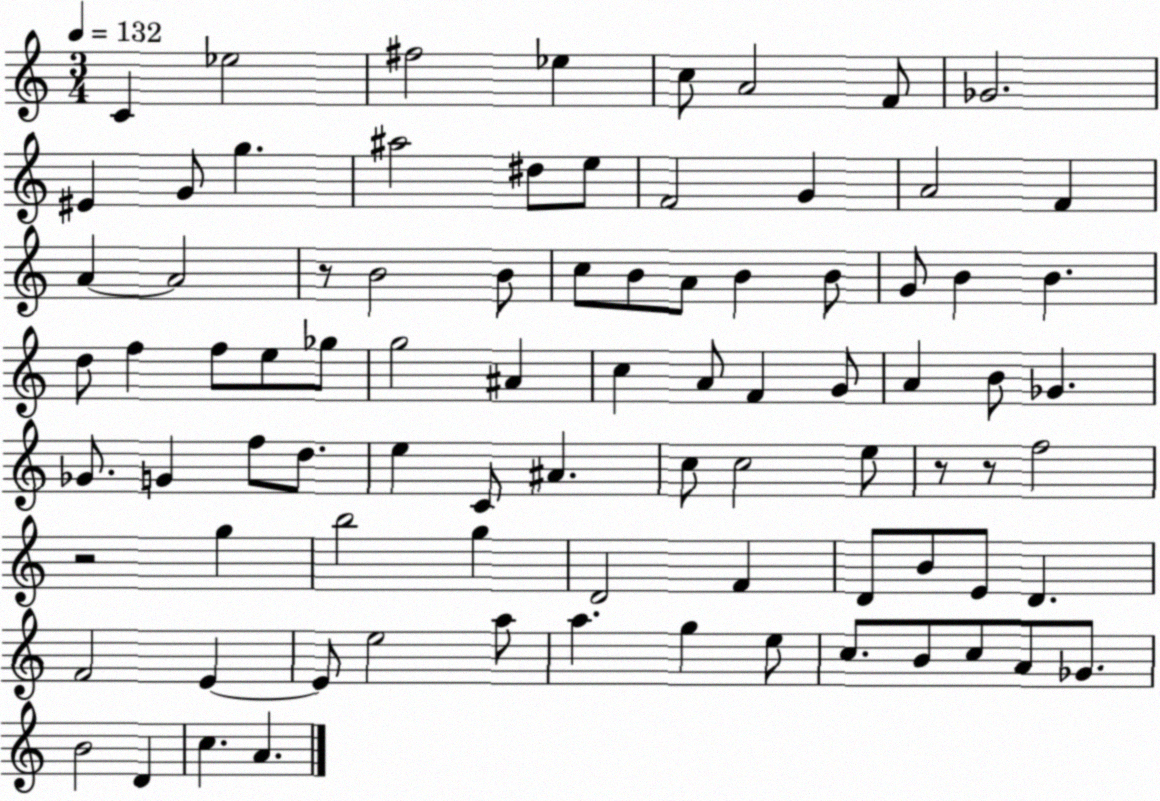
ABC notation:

X:1
T:
M:3/4
L:1/8
Q:1/4=132
K:C
C2 _e4 | ^f4 _e2 | c A4 F | _G6 |
^E2 G g3 | ^a4 ^d e | F4 G2 | A4 F2 |
A2- A4 | z B4 B | c B A B2 B | G B2 B3 |
d f2 f e _g | g4 ^A2 | c2 A F2 G | A2 B _G3 |
_G3/2 =G2 f d3/2 | e2 C ^A3 | c c4 e | z z f4 |
z4 g2 | b4 g2 | D4 F2 | D B E D3 |
F4 E2- | E e4 a | a3 g2 e | c3/2 B c A _G3/2 |
B4 D2 | c3 A3 |]